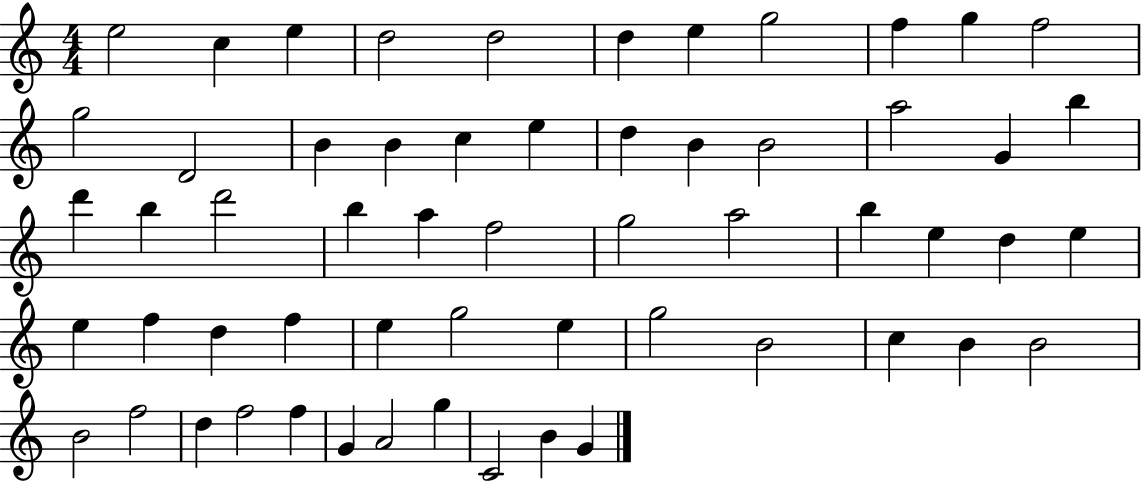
E5/h C5/q E5/q D5/h D5/h D5/q E5/q G5/h F5/q G5/q F5/h G5/h D4/h B4/q B4/q C5/q E5/q D5/q B4/q B4/h A5/h G4/q B5/q D6/q B5/q D6/h B5/q A5/q F5/h G5/h A5/h B5/q E5/q D5/q E5/q E5/q F5/q D5/q F5/q E5/q G5/h E5/q G5/h B4/h C5/q B4/q B4/h B4/h F5/h D5/q F5/h F5/q G4/q A4/h G5/q C4/h B4/q G4/q